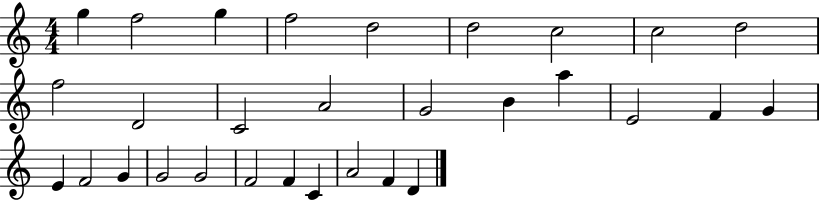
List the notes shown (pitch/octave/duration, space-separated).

G5/q F5/h G5/q F5/h D5/h D5/h C5/h C5/h D5/h F5/h D4/h C4/h A4/h G4/h B4/q A5/q E4/h F4/q G4/q E4/q F4/h G4/q G4/h G4/h F4/h F4/q C4/q A4/h F4/q D4/q